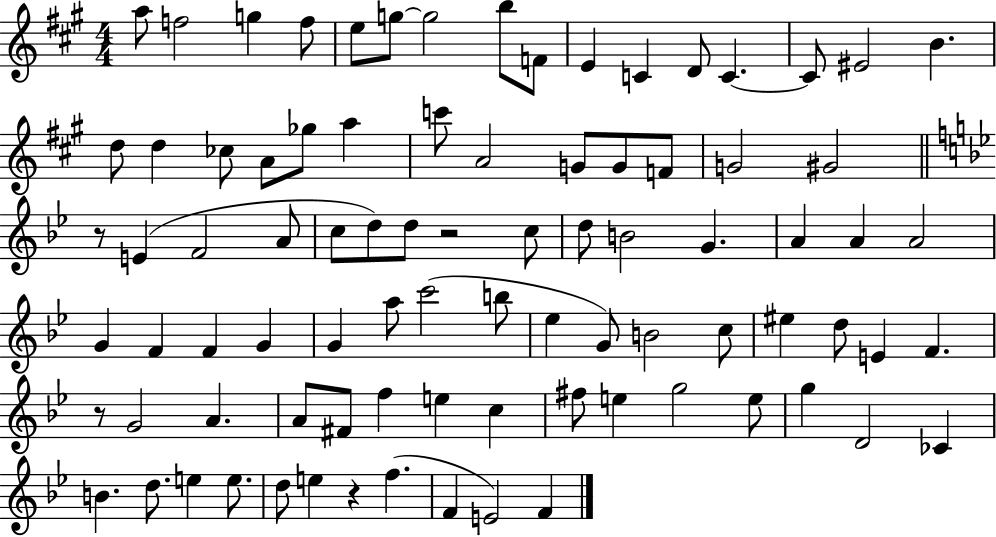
X:1
T:
M:4/4
L:1/8
K:A
a =f4 =g2 =f | e =g- =g4 b =F | E2 =C2 D =C3- | =C ^E4 B3 |
d d2 _c A _g a2 | =c' A4 =G =G =F | =G4 ^G4 ||
K:Gm
z (=E2 F4 A | c d) d z4 c | d =B4 G3 | A2 A2 A4 |
G2 F2 F2 G2 | G2 a (c'4 =b | e2 G) =B4 c | ^e2 d =E2 F3 |
z G4 A3 | A ^F =f2 =e2 c2 | ^f =e2 g4 =e | g2 D4 _C2 |
=B3 d3/2 =e2 =e3/2 | d =e2 z2 (f3 | F2 =E4) F2 |]